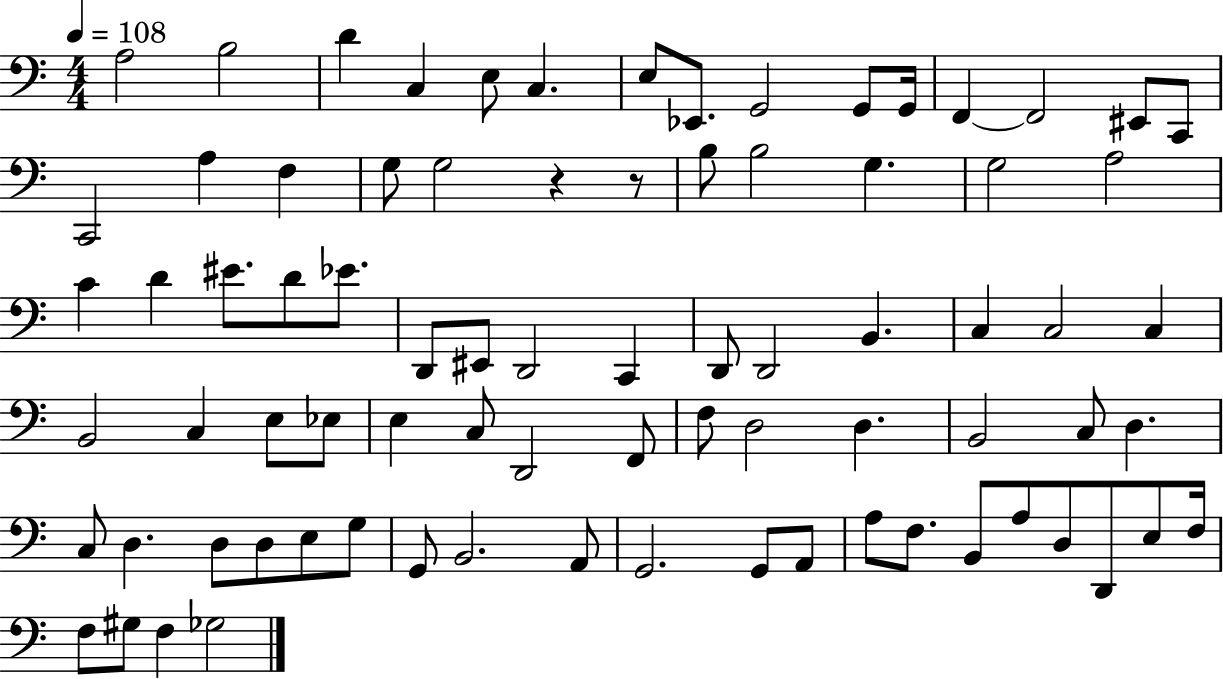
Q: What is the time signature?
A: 4/4